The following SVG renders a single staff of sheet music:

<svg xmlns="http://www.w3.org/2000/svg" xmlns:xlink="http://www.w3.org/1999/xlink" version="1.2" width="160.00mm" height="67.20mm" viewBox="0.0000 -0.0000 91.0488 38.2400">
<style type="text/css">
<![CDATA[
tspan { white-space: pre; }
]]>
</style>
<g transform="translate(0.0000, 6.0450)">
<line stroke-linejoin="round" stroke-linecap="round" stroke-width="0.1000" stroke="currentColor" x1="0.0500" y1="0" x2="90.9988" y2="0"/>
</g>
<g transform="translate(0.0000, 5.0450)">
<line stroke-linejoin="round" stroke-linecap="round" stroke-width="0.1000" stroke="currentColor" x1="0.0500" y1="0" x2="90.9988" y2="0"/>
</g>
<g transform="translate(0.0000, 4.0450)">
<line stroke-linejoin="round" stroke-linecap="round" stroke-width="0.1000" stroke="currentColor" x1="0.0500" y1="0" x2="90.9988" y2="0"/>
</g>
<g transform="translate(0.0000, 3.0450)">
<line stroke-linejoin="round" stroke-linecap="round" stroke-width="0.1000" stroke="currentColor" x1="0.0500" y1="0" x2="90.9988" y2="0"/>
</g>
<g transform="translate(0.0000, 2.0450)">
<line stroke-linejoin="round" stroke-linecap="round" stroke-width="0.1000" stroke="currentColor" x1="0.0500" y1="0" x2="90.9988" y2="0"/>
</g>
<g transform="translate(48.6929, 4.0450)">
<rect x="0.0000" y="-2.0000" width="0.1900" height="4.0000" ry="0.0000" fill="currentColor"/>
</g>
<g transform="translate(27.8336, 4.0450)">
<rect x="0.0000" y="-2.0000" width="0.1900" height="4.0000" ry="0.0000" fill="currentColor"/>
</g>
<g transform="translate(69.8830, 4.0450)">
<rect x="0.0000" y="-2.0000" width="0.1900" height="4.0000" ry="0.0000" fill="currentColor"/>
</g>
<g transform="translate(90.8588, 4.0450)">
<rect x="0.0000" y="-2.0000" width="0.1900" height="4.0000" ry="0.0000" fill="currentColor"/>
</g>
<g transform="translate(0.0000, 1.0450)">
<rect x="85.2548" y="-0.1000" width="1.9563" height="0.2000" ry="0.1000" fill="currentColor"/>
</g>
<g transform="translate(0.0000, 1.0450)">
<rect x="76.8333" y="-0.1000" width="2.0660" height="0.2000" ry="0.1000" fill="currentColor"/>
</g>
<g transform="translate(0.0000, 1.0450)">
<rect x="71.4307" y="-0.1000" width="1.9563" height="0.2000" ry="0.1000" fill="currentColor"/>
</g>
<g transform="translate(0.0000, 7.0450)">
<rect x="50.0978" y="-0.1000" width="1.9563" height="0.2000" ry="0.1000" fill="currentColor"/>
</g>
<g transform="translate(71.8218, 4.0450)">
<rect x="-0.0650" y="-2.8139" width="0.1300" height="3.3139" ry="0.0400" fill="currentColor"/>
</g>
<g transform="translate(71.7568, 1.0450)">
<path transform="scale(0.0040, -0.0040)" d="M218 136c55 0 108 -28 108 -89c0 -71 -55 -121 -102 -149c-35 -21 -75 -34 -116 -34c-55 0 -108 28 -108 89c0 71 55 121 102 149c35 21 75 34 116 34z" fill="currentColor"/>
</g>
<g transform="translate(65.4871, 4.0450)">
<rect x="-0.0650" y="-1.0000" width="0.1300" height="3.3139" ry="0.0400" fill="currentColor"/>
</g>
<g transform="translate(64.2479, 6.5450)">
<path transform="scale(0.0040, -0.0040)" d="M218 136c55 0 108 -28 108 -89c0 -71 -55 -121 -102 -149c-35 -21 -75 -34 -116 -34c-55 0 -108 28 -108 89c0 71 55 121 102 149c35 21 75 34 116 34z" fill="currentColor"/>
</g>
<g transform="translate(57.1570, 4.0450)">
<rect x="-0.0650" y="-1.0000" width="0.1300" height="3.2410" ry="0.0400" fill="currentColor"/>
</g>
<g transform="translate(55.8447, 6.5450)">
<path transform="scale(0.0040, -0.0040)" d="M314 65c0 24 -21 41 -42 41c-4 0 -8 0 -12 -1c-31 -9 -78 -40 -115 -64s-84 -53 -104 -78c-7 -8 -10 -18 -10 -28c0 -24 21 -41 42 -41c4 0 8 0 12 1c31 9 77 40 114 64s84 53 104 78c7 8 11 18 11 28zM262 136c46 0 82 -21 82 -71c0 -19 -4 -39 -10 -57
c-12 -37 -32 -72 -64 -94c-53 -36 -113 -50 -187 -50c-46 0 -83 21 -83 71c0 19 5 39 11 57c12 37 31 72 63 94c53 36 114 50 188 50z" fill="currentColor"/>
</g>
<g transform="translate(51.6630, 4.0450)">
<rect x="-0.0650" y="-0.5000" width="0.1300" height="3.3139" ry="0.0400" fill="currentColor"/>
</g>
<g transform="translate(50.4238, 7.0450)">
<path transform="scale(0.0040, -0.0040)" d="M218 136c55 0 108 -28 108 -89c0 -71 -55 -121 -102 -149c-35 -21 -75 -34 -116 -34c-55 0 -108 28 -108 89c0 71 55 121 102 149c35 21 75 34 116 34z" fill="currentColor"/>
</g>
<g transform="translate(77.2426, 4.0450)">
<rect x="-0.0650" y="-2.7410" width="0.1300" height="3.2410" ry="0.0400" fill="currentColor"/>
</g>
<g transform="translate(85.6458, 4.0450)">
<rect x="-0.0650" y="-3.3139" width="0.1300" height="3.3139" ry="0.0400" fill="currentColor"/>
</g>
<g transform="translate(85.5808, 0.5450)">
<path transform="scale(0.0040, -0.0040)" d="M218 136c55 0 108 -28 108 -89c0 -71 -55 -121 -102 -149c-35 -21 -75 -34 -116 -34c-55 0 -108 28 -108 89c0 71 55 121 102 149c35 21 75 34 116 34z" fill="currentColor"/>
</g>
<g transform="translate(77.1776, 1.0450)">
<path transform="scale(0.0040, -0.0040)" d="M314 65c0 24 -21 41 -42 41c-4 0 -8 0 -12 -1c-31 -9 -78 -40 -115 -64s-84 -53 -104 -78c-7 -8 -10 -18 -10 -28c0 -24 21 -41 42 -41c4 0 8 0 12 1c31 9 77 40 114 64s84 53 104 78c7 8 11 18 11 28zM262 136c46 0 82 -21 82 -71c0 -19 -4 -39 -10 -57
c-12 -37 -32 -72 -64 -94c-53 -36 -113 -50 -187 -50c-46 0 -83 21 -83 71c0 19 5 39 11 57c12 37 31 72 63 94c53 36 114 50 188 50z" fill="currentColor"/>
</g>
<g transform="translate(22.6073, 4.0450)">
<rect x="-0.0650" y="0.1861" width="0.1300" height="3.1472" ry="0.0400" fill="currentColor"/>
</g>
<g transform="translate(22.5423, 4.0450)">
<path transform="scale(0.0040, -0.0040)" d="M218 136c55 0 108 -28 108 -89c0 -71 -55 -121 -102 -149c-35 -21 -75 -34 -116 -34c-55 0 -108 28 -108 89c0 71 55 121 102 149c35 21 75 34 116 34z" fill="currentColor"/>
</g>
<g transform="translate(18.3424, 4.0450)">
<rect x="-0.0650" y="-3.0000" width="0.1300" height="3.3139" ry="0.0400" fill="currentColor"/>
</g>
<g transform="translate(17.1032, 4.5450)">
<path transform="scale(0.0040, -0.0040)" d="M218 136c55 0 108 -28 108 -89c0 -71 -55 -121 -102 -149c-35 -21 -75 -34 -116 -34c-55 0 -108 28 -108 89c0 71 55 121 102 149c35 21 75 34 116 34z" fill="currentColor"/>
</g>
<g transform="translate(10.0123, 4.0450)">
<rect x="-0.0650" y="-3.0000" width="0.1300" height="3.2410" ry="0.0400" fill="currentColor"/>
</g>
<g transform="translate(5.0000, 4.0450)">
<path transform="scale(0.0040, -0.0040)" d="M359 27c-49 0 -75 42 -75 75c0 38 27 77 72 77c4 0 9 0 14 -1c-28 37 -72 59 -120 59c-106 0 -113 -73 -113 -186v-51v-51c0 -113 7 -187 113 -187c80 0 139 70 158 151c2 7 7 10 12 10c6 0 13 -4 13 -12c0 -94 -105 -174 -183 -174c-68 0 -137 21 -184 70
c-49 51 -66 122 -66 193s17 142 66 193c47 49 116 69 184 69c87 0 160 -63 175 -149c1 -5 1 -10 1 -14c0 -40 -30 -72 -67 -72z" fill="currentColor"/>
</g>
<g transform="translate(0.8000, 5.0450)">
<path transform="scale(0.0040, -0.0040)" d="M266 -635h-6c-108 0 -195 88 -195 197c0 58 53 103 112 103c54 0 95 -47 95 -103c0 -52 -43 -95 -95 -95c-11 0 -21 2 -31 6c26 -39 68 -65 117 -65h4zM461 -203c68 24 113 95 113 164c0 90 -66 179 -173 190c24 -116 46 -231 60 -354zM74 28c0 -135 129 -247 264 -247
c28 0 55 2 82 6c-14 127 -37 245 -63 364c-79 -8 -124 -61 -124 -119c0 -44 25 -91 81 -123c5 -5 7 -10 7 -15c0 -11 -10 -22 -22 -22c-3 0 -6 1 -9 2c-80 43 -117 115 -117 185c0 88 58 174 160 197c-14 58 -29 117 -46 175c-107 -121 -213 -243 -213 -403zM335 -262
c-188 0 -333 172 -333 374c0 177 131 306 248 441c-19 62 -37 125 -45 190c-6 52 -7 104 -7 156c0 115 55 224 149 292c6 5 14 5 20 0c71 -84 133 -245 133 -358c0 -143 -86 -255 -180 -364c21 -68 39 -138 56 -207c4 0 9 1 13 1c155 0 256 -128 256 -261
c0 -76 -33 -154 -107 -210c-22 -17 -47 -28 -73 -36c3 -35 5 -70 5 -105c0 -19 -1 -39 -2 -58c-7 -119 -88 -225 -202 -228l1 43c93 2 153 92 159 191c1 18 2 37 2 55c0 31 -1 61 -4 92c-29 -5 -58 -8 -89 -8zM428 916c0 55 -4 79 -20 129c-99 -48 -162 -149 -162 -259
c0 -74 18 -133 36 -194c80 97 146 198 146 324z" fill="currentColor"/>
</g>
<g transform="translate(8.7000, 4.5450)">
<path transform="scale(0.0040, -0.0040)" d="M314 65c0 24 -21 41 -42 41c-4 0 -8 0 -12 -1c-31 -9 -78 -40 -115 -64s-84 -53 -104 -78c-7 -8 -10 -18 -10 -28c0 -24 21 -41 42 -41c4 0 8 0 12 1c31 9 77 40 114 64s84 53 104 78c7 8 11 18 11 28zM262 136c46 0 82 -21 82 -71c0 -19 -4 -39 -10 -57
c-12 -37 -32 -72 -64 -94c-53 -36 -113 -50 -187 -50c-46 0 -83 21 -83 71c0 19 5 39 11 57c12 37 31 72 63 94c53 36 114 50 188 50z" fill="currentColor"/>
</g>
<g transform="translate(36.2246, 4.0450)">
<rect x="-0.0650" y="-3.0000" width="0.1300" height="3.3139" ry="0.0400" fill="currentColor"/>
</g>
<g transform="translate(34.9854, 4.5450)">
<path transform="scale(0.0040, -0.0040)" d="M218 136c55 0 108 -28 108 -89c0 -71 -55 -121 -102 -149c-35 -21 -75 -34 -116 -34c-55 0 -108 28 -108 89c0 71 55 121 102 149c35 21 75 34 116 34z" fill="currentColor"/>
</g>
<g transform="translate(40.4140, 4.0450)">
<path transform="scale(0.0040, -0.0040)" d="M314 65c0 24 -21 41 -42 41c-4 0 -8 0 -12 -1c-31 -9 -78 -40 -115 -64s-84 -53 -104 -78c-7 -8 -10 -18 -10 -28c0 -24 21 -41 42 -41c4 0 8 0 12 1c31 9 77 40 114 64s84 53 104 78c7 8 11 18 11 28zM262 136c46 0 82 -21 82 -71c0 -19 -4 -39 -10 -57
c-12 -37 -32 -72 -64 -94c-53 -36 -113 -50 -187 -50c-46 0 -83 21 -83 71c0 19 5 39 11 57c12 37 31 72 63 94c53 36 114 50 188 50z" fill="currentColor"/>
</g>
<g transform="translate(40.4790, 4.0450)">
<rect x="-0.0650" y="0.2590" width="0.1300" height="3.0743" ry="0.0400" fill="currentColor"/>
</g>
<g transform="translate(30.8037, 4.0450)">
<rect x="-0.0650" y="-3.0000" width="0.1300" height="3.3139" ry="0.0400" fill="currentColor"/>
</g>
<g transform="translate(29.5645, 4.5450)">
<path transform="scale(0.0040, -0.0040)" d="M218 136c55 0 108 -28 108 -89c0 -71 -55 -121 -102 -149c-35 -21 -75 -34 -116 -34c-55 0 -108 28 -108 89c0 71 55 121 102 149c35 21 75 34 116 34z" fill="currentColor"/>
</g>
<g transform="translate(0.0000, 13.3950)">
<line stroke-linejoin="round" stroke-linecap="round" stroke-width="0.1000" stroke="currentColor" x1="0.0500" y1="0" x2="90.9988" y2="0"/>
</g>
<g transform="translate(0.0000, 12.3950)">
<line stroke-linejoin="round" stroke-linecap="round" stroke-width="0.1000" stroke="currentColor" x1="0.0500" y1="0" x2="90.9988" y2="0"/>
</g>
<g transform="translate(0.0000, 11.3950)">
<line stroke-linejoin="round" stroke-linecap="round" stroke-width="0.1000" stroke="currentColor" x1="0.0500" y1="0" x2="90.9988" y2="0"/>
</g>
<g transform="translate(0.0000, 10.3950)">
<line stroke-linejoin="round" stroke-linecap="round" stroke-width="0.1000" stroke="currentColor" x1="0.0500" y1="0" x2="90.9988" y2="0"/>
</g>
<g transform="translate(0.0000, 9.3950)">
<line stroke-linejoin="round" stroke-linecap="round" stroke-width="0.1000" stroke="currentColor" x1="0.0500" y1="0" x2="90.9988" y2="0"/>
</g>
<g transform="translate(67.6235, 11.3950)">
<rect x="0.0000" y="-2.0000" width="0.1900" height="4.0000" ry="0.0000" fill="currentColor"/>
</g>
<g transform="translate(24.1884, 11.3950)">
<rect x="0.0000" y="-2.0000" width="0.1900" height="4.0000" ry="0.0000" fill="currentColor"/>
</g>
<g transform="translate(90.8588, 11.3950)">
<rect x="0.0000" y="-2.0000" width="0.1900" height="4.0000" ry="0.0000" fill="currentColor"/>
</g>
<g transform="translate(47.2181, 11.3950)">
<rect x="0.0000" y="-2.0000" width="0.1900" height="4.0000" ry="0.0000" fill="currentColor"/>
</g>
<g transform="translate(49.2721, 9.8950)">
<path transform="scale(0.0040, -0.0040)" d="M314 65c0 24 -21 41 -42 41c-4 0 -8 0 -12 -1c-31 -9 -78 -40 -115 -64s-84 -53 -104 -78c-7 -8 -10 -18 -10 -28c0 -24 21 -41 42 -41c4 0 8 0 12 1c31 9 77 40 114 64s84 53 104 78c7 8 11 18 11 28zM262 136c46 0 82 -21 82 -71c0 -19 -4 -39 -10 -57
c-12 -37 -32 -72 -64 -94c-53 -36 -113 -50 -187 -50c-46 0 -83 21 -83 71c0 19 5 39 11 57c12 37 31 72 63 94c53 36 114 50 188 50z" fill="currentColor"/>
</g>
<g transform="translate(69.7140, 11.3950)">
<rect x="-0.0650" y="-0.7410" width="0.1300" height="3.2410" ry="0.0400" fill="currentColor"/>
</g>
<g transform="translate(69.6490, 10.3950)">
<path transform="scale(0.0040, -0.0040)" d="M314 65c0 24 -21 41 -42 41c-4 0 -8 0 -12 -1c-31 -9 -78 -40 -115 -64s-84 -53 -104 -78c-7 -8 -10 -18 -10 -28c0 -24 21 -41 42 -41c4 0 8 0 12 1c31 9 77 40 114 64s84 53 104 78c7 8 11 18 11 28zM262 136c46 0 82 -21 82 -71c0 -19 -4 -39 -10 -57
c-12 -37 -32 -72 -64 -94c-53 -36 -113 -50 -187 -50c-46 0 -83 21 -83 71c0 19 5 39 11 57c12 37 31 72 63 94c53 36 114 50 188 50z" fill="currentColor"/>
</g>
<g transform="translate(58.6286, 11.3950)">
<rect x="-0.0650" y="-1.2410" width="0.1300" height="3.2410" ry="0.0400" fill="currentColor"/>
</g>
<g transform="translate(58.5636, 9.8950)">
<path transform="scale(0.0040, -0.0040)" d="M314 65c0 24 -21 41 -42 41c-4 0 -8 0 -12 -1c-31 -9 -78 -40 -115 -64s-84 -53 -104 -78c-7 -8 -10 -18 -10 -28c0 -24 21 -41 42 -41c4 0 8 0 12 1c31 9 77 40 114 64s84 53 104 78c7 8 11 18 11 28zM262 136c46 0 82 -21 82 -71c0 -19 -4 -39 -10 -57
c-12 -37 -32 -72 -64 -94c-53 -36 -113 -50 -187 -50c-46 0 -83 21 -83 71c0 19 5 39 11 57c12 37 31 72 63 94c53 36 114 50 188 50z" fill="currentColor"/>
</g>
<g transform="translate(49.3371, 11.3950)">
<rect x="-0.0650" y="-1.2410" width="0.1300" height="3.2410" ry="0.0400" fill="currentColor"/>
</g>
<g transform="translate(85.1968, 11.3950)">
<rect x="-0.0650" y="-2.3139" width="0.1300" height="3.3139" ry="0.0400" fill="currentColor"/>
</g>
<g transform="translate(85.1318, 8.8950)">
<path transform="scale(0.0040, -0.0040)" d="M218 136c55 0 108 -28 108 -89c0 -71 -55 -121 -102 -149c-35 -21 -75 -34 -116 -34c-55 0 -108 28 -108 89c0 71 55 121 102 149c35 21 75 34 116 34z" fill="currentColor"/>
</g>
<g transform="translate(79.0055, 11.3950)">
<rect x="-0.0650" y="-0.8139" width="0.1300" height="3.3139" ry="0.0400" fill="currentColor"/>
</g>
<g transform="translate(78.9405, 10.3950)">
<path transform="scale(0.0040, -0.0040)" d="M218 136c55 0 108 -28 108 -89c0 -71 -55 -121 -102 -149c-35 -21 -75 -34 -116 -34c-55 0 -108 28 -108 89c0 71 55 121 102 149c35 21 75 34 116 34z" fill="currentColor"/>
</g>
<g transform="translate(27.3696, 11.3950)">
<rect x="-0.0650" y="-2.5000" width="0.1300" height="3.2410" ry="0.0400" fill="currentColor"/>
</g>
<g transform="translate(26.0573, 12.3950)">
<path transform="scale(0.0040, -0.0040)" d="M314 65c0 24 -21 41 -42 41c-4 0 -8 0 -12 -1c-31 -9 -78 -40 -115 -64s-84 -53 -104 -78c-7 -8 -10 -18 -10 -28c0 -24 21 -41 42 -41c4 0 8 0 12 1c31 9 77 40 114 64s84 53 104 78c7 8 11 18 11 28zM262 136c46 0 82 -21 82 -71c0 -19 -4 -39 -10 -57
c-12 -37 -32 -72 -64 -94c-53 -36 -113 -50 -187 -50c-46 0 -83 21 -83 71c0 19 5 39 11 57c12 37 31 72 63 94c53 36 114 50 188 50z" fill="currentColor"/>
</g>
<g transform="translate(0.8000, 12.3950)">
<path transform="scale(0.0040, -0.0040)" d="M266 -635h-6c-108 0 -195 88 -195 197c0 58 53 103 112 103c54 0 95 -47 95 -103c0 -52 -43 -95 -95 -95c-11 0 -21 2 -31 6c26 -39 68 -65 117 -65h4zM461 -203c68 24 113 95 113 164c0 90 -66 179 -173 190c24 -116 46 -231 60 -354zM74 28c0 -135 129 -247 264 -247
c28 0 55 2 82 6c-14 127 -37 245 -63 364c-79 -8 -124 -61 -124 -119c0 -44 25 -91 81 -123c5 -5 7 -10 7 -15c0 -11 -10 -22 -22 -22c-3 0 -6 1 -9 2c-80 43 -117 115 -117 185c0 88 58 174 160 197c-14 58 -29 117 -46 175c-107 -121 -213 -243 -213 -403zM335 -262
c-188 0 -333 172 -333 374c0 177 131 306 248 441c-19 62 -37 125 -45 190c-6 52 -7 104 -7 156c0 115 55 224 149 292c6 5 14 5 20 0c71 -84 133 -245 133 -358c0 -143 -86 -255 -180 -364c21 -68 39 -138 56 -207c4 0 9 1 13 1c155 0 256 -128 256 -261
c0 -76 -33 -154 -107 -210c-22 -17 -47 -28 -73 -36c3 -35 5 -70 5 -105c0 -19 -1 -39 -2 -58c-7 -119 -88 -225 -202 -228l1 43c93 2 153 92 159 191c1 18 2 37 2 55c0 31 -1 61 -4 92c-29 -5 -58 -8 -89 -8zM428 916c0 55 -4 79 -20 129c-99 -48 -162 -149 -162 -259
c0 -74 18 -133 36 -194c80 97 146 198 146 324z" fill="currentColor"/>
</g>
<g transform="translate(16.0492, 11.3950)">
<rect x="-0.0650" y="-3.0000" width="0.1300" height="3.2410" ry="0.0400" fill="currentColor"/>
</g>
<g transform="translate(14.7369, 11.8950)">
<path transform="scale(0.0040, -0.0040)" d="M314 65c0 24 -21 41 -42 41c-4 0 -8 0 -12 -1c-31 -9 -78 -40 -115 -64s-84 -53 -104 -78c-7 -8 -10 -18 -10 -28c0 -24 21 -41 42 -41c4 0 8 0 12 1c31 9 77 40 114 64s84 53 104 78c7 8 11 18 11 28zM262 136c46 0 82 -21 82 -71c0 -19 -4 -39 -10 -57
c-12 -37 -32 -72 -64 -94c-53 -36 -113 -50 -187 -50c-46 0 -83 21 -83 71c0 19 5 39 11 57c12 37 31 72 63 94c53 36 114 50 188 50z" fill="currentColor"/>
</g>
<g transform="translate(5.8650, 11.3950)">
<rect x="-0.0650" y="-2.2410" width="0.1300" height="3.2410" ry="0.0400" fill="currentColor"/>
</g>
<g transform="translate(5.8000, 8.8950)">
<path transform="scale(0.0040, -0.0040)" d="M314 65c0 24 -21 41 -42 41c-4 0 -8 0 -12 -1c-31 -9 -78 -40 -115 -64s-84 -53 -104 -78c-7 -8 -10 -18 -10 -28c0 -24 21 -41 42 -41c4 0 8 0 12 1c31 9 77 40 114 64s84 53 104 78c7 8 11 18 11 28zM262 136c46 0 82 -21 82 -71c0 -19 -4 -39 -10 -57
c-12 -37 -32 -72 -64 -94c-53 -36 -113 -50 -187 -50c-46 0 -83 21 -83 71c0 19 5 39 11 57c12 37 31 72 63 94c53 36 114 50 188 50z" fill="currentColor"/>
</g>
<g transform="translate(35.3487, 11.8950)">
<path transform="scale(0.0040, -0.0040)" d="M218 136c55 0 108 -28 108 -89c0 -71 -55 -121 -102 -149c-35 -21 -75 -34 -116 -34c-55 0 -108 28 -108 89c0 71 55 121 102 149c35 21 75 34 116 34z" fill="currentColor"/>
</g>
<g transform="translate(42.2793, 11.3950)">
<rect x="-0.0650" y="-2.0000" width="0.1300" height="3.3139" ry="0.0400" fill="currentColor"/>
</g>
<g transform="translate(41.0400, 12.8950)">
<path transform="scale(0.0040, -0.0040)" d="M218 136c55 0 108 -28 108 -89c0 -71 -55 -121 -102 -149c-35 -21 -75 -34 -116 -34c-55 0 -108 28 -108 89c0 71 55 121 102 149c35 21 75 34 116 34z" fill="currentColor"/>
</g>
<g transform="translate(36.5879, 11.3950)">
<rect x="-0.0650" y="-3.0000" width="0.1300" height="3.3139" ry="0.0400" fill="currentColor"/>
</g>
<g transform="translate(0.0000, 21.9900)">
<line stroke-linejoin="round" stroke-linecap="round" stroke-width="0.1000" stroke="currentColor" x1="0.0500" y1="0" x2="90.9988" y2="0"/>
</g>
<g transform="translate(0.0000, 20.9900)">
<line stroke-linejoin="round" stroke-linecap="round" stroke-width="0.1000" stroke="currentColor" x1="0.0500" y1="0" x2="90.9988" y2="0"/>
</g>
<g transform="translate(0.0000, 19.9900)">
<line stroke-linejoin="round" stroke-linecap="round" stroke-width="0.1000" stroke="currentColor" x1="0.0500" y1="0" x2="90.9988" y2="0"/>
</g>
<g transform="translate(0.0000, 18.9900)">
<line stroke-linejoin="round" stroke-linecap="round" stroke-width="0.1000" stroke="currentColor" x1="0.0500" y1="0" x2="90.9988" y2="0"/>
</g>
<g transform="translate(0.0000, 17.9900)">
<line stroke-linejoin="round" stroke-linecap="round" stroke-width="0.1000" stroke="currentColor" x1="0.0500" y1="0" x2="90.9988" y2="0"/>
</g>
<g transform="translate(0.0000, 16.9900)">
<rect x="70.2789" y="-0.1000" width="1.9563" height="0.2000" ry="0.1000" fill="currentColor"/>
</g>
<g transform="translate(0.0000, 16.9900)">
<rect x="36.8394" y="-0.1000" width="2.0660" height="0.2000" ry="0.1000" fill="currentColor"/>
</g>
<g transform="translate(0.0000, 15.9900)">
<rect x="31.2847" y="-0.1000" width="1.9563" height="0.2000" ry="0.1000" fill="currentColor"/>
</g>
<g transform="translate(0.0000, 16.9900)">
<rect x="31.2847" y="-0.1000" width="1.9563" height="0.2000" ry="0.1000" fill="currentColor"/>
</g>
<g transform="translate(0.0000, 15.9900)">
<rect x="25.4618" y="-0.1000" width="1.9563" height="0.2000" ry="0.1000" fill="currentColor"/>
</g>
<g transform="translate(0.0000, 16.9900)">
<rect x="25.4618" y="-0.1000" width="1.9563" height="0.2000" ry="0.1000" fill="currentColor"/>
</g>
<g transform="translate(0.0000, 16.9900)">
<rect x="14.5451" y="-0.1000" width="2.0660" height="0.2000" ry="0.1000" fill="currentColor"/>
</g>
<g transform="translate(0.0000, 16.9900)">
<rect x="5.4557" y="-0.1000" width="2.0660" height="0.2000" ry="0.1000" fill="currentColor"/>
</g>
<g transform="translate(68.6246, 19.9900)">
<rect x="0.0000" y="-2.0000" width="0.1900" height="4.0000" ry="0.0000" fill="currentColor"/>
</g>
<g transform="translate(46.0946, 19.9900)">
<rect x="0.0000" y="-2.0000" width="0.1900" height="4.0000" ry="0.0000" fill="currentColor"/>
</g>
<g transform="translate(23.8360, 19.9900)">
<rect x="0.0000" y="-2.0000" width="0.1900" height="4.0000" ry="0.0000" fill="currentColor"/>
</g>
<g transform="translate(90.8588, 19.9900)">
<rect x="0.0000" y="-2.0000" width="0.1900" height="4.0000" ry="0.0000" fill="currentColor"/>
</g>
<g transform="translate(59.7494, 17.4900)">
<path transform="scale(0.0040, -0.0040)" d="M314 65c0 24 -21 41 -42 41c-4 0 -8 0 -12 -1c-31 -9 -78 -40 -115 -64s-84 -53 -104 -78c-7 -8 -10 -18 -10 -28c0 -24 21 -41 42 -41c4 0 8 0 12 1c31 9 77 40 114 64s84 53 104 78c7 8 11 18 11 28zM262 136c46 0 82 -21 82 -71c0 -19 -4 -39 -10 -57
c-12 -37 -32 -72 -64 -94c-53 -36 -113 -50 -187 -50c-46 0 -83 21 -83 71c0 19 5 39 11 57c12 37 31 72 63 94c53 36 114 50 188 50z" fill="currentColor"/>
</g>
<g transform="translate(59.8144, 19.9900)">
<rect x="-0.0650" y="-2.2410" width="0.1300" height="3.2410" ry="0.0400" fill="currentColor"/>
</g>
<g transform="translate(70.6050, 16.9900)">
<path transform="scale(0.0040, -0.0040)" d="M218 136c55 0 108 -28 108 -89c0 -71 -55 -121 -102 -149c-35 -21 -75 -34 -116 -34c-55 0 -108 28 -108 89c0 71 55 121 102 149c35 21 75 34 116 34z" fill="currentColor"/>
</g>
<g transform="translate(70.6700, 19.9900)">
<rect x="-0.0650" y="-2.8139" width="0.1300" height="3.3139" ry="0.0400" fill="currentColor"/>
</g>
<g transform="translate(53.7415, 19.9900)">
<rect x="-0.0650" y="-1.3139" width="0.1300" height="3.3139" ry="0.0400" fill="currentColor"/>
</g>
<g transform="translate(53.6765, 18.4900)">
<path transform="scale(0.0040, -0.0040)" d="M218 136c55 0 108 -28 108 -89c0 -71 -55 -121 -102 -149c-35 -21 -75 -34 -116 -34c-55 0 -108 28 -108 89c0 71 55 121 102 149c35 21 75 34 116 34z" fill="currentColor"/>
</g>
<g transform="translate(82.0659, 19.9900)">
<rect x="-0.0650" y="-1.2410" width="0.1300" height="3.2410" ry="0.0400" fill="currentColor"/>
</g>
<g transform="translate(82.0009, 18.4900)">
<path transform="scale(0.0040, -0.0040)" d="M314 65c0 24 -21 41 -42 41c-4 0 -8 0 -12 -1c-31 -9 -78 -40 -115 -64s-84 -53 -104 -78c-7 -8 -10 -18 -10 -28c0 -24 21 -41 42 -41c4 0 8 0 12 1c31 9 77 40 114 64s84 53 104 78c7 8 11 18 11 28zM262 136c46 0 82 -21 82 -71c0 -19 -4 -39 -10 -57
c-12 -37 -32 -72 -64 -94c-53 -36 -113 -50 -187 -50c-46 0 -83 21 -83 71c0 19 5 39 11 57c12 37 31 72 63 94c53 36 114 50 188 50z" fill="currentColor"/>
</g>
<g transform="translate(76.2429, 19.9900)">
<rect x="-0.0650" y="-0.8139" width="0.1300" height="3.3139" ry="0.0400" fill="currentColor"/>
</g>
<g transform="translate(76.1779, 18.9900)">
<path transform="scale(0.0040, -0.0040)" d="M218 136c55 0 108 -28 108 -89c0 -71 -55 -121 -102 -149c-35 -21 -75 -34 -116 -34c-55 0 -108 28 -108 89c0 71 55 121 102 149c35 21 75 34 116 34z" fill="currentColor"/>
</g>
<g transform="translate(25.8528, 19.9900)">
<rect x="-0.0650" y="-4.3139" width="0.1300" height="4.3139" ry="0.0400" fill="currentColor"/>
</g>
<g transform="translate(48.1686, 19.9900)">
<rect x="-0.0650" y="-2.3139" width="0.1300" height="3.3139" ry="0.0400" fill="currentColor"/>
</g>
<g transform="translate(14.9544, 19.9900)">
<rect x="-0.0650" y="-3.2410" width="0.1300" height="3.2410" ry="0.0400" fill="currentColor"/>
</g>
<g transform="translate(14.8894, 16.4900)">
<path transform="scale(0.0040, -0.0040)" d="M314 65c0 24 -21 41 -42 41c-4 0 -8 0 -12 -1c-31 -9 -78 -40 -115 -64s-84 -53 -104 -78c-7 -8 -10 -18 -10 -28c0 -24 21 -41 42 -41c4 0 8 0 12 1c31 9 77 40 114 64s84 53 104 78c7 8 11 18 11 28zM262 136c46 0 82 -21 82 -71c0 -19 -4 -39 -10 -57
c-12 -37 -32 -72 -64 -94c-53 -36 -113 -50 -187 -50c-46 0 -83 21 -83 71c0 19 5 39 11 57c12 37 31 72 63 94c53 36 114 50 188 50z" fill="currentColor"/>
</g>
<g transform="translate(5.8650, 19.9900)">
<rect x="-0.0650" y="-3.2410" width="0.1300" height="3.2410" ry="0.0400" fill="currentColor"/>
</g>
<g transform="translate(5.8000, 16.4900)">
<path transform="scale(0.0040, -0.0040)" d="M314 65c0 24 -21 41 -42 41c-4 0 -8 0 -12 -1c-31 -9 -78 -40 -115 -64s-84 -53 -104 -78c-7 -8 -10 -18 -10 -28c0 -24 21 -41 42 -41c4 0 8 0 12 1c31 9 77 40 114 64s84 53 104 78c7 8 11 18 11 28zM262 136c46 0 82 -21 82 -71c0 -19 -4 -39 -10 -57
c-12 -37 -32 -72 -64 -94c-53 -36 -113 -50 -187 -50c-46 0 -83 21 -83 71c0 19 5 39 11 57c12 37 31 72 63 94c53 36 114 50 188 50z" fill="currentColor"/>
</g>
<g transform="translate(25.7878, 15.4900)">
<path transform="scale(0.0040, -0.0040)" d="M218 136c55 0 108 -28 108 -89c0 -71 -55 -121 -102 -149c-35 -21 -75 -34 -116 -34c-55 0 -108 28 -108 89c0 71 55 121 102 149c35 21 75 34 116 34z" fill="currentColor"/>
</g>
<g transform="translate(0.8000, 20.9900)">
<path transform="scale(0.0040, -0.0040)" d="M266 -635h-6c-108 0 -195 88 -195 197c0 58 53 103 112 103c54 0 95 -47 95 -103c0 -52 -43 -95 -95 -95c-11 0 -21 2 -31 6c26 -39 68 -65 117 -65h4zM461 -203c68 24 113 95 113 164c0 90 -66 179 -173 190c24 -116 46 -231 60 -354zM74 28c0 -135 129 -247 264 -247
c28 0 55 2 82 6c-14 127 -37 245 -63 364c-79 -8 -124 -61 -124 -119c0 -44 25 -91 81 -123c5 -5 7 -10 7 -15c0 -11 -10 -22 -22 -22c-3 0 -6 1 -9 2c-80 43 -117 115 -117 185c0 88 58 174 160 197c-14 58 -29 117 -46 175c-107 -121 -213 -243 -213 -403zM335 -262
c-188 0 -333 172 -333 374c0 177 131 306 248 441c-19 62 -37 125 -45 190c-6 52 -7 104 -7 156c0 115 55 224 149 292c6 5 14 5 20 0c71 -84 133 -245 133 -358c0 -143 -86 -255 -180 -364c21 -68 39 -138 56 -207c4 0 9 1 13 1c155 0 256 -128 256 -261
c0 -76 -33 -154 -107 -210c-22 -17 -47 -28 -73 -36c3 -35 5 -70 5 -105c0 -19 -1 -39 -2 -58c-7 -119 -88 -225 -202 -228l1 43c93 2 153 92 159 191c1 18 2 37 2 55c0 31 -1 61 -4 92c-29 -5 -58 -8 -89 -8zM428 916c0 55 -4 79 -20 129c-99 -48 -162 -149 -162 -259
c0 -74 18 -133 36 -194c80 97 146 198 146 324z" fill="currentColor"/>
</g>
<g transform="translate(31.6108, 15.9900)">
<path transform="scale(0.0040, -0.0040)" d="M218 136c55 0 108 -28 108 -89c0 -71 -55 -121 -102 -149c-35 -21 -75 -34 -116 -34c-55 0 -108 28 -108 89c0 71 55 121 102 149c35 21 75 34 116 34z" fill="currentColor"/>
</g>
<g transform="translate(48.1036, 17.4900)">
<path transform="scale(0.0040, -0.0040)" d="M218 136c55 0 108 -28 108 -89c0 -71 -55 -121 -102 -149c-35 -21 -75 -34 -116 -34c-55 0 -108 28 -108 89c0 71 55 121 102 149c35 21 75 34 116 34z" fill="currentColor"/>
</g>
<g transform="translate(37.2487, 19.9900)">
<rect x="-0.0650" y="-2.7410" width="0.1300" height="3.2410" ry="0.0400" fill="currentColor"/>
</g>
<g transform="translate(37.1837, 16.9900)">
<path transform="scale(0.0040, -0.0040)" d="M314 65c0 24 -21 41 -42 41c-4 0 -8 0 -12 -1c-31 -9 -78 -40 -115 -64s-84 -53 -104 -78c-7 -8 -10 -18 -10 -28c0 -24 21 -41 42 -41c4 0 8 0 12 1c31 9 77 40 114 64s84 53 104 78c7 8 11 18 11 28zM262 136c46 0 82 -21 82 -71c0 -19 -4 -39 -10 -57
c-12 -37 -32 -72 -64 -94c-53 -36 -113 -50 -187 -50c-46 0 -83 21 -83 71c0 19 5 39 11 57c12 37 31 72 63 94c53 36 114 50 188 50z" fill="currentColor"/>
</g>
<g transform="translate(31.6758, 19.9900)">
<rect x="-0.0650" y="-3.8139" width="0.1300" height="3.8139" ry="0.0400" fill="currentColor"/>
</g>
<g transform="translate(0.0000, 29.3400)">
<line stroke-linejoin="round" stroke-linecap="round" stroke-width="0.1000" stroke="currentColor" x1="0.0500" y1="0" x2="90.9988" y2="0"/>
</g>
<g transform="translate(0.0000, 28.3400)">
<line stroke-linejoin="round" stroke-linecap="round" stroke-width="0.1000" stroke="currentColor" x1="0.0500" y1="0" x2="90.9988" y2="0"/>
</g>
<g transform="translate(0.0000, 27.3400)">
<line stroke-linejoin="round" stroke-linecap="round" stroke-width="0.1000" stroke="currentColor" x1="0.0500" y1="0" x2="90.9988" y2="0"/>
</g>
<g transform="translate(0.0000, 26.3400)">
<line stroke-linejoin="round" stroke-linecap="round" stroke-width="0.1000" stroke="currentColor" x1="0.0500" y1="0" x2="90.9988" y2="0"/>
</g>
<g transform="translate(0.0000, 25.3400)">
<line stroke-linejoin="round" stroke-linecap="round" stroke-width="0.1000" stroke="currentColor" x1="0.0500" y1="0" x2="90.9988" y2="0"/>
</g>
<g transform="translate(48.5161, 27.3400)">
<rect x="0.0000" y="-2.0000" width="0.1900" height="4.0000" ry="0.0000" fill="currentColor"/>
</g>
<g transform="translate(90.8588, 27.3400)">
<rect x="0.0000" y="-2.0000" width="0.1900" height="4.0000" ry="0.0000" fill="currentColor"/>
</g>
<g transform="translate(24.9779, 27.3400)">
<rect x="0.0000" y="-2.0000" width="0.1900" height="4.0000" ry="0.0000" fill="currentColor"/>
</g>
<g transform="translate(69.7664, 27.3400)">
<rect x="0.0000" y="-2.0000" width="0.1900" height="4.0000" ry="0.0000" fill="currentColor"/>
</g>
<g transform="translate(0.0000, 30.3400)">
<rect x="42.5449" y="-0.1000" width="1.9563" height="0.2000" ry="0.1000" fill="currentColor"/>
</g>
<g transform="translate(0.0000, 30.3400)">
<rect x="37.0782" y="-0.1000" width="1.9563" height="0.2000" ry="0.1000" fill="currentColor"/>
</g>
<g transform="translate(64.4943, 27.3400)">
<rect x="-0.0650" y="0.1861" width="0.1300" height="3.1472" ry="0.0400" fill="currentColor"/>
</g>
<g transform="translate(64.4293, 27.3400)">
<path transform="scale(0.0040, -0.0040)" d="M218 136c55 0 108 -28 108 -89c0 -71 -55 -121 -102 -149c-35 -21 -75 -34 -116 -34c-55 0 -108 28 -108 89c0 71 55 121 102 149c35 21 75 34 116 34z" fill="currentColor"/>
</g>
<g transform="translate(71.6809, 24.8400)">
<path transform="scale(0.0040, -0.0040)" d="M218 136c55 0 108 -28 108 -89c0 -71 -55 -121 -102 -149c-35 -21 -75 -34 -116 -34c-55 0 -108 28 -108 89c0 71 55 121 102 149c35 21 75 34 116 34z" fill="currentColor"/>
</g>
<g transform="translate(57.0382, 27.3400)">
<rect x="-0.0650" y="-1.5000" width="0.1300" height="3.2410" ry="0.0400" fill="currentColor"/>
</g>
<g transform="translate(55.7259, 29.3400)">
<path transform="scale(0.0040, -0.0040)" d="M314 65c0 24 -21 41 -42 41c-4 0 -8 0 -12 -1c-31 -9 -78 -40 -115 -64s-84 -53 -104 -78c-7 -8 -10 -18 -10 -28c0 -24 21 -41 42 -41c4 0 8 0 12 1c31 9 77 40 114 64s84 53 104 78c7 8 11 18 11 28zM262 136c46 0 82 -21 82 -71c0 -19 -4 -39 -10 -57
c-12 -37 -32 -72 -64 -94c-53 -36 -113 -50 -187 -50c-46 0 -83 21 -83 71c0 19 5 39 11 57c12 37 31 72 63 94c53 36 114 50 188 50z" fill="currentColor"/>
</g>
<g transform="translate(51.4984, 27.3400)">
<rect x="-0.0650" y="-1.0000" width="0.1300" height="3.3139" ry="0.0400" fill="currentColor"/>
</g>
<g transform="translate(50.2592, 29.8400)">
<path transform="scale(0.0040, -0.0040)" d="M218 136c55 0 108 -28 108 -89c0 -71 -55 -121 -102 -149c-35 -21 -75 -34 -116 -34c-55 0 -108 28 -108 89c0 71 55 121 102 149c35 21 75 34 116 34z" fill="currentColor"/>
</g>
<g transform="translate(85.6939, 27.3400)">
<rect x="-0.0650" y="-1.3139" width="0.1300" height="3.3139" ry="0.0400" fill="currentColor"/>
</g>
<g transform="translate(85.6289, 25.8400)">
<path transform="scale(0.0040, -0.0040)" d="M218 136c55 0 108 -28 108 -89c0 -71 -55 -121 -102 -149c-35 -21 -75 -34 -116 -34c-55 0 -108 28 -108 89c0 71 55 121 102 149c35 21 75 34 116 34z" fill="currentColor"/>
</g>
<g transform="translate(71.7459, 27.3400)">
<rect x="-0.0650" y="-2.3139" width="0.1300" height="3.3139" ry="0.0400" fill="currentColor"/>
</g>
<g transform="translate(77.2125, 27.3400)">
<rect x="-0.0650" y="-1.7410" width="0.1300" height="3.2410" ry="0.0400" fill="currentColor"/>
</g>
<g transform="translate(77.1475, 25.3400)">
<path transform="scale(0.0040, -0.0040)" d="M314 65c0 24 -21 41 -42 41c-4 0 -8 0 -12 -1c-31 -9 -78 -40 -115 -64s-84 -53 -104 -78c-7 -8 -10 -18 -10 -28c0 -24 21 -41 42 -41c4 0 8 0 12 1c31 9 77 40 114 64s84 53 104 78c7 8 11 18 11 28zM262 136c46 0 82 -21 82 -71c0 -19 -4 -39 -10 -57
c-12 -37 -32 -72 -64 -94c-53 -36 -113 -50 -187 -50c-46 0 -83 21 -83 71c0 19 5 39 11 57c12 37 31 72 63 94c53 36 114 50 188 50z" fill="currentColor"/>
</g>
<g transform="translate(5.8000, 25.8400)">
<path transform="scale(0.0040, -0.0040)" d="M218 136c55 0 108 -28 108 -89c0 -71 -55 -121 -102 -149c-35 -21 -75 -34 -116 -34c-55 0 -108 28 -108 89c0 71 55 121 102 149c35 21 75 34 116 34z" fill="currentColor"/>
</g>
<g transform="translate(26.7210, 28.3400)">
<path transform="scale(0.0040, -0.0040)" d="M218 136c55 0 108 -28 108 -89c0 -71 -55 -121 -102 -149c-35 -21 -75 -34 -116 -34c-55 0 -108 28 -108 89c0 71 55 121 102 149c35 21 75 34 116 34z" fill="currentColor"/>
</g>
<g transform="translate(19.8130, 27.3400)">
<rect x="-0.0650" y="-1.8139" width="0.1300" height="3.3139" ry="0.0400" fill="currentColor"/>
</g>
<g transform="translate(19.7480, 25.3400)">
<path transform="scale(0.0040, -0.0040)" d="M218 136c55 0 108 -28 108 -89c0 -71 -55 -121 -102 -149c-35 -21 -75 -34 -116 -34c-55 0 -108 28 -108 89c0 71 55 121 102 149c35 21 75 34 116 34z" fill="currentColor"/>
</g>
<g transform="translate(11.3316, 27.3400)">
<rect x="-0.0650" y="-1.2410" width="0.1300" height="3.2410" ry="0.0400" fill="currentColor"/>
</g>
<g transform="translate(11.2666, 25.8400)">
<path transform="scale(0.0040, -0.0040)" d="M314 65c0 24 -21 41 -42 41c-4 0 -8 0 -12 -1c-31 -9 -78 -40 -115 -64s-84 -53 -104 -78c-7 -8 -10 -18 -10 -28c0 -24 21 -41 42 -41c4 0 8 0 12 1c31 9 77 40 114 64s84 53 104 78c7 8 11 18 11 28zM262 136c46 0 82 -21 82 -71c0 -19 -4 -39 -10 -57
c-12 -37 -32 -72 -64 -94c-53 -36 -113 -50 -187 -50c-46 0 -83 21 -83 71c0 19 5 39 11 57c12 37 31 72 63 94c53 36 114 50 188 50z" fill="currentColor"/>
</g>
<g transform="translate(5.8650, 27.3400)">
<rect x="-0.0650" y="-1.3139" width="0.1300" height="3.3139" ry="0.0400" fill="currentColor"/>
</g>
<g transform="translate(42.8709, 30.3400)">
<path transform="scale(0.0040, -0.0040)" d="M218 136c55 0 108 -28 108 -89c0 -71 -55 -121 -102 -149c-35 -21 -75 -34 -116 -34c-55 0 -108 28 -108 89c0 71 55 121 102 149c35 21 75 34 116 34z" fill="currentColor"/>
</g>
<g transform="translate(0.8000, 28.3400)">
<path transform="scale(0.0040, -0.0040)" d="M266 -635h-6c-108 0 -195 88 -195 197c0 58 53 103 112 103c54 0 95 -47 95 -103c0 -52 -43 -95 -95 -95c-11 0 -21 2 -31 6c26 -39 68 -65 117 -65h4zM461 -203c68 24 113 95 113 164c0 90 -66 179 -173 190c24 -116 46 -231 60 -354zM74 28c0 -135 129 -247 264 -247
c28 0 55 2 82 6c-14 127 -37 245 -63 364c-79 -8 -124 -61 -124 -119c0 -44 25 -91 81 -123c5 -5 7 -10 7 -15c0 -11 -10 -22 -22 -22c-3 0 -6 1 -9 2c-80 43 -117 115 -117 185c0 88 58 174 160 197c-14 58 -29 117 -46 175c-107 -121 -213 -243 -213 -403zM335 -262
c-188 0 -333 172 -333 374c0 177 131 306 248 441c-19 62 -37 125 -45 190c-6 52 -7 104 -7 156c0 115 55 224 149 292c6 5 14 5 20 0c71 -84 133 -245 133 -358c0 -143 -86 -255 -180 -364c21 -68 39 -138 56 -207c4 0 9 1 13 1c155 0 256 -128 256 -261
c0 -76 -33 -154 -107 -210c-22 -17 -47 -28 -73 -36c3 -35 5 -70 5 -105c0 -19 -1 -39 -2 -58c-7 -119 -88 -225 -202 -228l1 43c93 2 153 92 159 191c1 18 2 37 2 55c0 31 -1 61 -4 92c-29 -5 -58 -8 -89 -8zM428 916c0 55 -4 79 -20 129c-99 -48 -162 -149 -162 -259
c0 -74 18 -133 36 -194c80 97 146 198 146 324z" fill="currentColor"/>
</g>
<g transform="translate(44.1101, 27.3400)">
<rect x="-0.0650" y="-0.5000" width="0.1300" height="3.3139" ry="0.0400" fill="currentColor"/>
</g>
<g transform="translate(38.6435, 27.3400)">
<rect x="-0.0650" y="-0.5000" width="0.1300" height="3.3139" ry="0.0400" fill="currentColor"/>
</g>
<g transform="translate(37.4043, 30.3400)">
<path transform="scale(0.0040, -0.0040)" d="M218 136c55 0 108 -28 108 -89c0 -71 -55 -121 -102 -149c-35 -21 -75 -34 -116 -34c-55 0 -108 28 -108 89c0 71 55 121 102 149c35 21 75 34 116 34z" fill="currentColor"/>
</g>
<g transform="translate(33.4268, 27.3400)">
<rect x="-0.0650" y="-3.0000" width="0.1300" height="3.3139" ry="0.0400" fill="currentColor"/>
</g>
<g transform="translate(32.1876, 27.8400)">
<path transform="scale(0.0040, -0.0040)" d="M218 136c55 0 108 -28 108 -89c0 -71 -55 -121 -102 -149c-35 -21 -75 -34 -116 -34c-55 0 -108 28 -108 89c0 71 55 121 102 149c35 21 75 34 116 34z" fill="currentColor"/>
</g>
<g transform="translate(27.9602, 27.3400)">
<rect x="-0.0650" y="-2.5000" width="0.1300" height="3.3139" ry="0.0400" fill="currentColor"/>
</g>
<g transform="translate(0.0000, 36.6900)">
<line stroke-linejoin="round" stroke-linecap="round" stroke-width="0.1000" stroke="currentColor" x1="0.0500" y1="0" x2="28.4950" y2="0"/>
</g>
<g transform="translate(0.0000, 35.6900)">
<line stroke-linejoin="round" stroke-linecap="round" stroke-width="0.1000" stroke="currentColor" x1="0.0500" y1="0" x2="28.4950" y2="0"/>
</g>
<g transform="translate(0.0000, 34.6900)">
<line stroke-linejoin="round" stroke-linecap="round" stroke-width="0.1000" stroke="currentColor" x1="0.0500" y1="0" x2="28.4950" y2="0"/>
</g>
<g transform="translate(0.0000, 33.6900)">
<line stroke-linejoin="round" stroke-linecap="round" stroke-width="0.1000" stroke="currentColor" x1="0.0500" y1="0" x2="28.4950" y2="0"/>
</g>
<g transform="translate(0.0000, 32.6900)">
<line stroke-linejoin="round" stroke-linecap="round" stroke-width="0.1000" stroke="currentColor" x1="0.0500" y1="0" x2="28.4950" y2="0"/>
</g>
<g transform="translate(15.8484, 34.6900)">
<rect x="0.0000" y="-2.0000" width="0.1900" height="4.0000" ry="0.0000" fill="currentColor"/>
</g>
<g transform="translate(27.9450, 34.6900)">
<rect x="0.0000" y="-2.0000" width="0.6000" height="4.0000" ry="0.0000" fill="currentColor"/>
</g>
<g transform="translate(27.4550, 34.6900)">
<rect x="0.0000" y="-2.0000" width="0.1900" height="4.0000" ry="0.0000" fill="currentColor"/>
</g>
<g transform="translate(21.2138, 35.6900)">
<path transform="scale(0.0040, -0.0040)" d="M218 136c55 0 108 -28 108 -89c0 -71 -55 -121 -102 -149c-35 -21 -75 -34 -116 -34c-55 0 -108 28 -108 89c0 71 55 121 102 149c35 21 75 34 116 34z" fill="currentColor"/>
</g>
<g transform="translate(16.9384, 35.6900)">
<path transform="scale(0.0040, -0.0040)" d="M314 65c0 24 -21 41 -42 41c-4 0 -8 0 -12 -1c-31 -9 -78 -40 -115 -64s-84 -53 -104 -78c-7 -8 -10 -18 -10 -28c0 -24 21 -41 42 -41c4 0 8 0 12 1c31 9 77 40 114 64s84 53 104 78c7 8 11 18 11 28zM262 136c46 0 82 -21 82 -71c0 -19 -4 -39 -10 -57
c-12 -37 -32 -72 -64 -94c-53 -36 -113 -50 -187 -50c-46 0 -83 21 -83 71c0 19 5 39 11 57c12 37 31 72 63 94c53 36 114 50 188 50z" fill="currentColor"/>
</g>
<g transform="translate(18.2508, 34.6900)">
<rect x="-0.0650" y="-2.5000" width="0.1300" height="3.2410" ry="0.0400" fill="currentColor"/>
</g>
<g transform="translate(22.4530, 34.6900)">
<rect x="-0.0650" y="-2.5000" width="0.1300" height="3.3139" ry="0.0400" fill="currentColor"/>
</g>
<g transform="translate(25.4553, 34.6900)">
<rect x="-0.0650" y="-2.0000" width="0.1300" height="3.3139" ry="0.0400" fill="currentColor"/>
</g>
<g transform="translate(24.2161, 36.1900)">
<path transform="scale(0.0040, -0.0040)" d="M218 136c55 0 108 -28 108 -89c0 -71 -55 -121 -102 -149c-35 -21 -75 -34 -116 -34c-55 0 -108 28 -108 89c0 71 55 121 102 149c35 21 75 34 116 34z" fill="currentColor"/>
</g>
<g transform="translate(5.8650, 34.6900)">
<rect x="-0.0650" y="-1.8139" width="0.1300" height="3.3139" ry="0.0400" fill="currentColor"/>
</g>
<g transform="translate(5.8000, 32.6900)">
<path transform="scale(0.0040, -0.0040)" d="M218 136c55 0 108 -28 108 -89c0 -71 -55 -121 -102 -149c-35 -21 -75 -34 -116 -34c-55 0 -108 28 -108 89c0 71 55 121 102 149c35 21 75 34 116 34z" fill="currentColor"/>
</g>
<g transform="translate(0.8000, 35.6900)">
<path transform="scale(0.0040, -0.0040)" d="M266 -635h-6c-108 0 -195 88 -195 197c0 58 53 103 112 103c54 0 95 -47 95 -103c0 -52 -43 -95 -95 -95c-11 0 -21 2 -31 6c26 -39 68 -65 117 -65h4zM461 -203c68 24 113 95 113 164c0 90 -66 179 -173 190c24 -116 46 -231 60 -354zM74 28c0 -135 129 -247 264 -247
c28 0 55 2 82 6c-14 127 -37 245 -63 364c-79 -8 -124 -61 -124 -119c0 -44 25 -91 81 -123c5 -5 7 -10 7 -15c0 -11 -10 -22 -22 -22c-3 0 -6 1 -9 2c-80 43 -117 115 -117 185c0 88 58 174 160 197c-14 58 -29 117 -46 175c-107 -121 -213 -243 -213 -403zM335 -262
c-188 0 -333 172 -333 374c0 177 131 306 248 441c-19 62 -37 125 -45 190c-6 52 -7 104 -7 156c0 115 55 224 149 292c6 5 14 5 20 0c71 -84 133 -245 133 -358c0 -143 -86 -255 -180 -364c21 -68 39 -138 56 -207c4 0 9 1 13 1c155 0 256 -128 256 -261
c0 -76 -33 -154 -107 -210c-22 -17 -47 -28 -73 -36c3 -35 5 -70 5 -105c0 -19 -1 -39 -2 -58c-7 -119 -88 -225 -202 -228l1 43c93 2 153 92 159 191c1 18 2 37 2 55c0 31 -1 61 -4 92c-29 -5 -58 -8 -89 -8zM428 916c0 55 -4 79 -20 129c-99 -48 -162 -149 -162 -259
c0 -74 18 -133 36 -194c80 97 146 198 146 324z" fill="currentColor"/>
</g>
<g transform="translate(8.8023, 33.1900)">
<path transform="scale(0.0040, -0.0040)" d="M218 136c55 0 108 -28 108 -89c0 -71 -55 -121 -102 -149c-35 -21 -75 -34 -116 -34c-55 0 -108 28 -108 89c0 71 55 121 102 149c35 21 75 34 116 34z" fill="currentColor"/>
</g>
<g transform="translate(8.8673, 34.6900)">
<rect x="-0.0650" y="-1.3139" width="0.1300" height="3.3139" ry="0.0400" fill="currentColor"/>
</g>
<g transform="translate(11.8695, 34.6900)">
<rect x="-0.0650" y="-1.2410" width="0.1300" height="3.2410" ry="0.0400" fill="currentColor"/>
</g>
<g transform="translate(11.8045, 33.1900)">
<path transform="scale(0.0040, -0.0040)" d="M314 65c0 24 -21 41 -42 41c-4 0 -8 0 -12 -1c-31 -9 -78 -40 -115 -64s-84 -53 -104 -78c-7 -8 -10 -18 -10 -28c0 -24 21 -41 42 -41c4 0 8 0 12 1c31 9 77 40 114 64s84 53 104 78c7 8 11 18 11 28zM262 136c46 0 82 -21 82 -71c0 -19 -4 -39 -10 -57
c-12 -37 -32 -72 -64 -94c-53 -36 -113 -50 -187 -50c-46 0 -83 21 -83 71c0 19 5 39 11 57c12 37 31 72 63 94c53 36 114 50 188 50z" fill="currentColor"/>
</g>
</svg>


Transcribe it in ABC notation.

X:1
T:
M:C
L:1/8
K:C
A4 A2 B2 | A2 A2 B4 | C2 D4 D2 | a2 a4 b2 |
g4 A4 | G4 A2 F2 | e4 e4 | d4 d2 g2 |
b4 b4 | d'2 c'2 a4 | g2 e2 g4 | a2 d2 e4 |
e2 e4 f2 | G2 A2 C2 C2 | D2 E4 B2 | g2 f4 e2 |
f2 e2 e4 | G4 G2 F2 |]